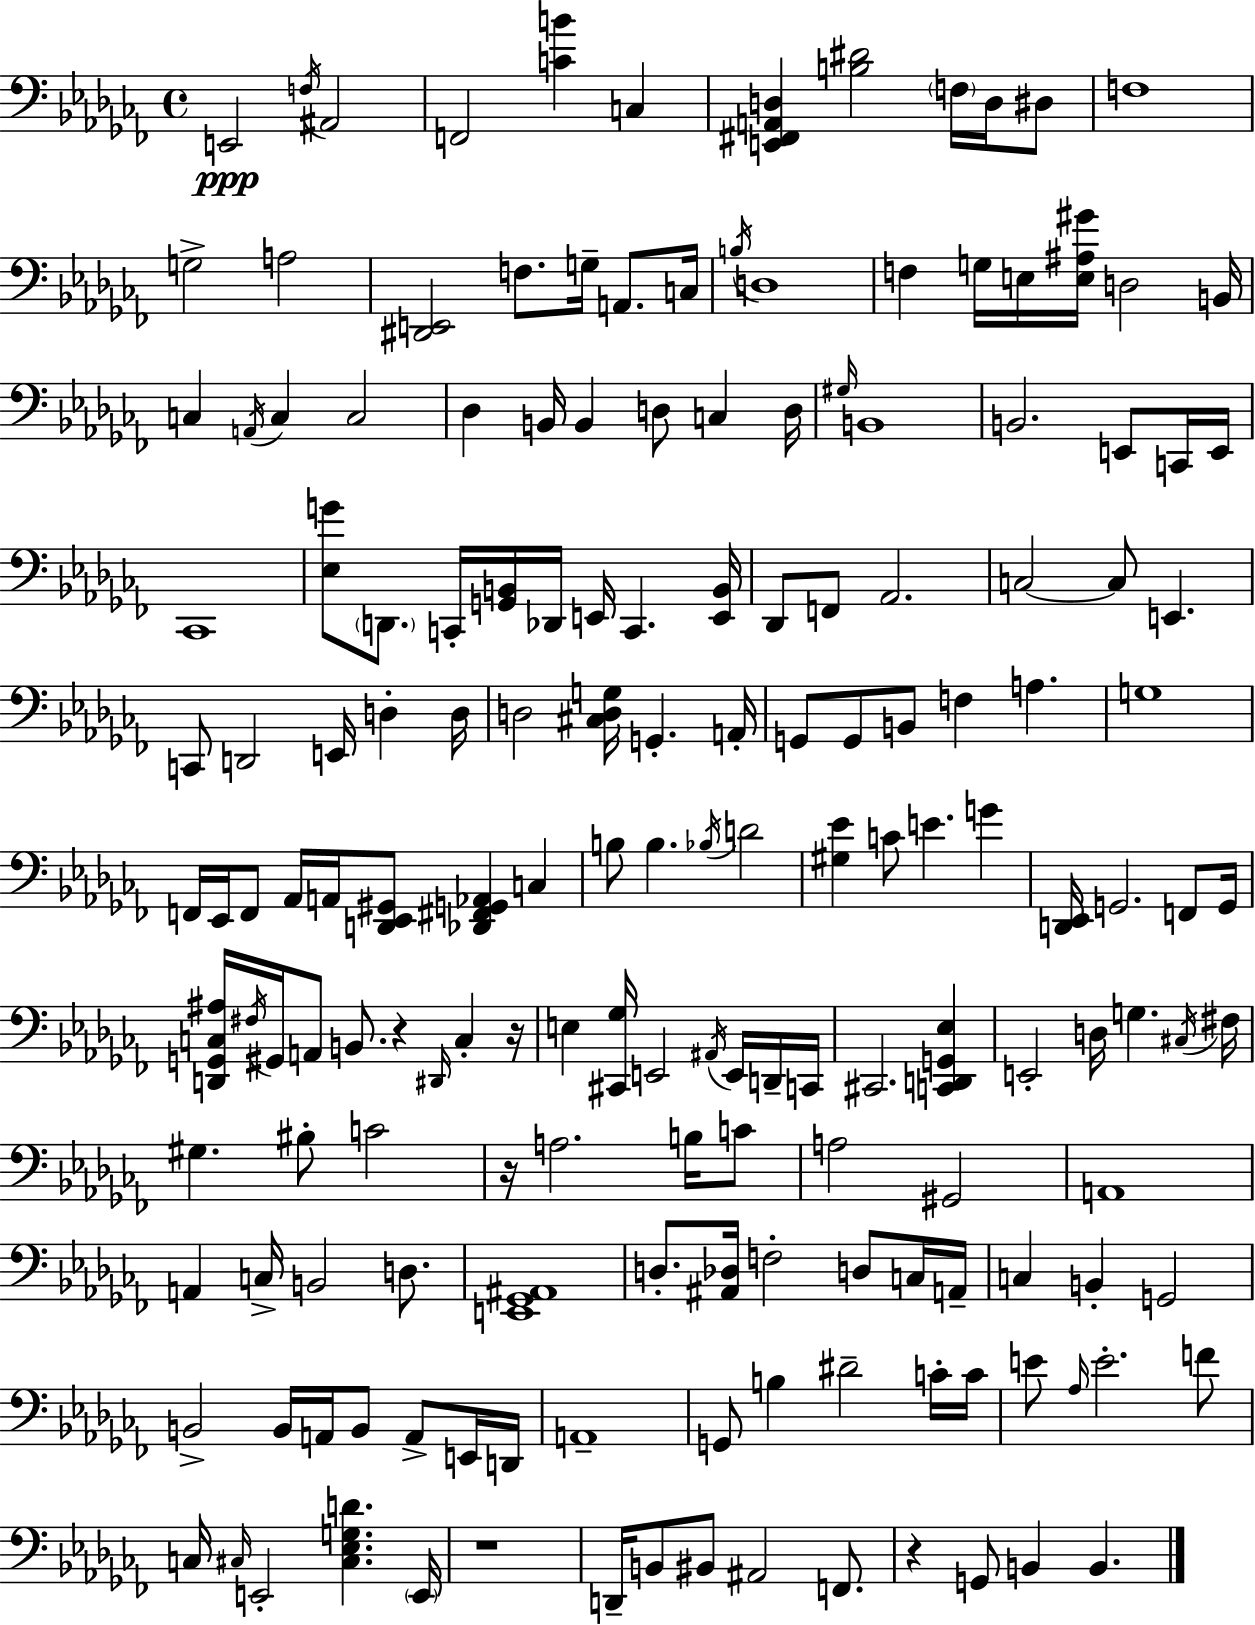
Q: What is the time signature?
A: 4/4